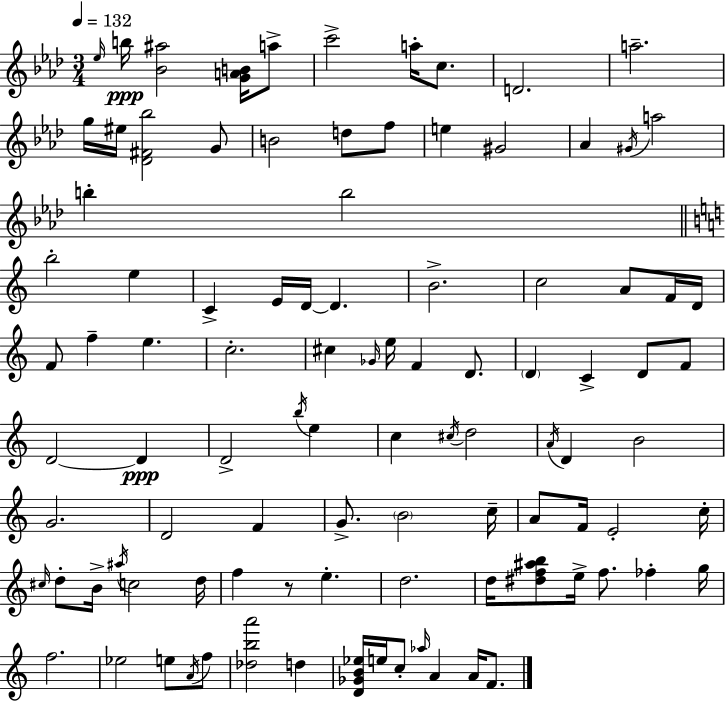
{
  \clef treble
  \numericTimeSignature
  \time 3/4
  \key f \minor
  \tempo 4 = 132
  \grace { ees''16 }\ppp b''16 <bes' ais''>2 <g' a' b'>16 a''8-> | c'''2-> a''16-. c''8. | d'2. | a''2.-- | \break g''16 eis''16 <des' fis' bes''>2 g'8 | b'2 d''8 f''8 | e''4 gis'2 | aes'4 \acciaccatura { gis'16 } a''2 | \break b''4-. b''2 | \bar "||" \break \key c \major b''2-. e''4 | c'4-> e'16 d'16~ d'4. | b'2.-> | c''2 a'8 f'16 d'16 | \break f'8 f''4-- e''4. | c''2.-. | cis''4 \grace { ges'16 } e''16 f'4 d'8. | \parenthesize d'4 c'4-> d'8 f'8 | \break d'2~ d'4\ppp | d'2-> \acciaccatura { b''16 } e''4 | c''4 \acciaccatura { cis''16 } d''2 | \acciaccatura { a'16 } d'4 b'2 | \break g'2. | d'2 f'4 | g'8.-> \parenthesize b'2 c''16-- | a'8 f'16 e'2-. c''16-. | \break \grace { cis''16 } d''8-. b'16-> \acciaccatura { ais''16 } c''2 d''16 | f''4 r8 e''4.-. | d''2. | d''16 <dis'' f'' ais'' b''>8 e''16-> f''8. fes''4-. g''16 | \break f''2. | ees''2 e''8 \acciaccatura { a'16 } f''8 | <des'' b'' a'''>2 d''4 | <d' ges' b' ees''>16 e''16 c''8-. \grace { aes''16 } a'4 a'16 f'8. | \break \bar "|."
}